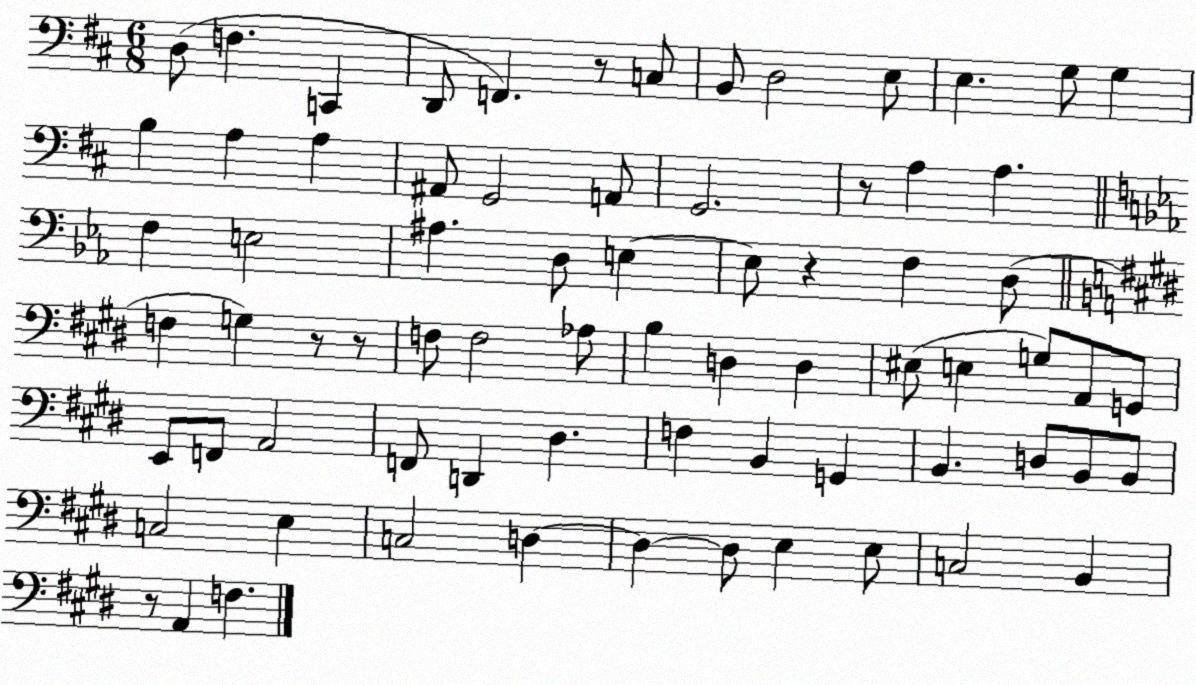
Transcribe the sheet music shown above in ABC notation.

X:1
T:
M:6/8
L:1/8
K:D clef=bass
(D, =F,3 =C,,2 | D,, =F,,3) z =C, | B,, D,4 E, | E,3 G, G,2 |
B,2 A,2 A,2 | ^A,, G,,4 =A,, | G,,6 | z A,2 A,3 ||
K:Eb clef=bass
F,2 =E,4 | ^A,3 D, =E,2- | =E, z2 F,2 (D, ||
K:E clef=bass
=F,2 =G,2) z z | =F, =F,4 _A, | B,2 =D,2 =D,2 | (^E, =E,2 =G,) A,, =G,, |
E,, =F,, A,,4 | =F,, =D,,2 ^D,3 | =F,2 B,,2 =G,,2 | B,,3 =D, B,, B,, |
=C,4 E,2 | =C,4 =D,2- | =D,2- =D, E,2 E, | =C,4 B,,2 |
z A,,2 =F,3 |]